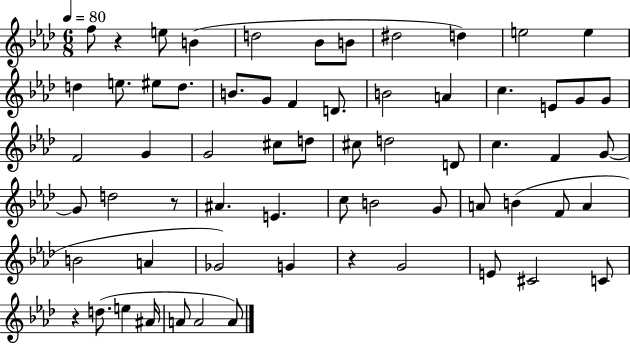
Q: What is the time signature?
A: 6/8